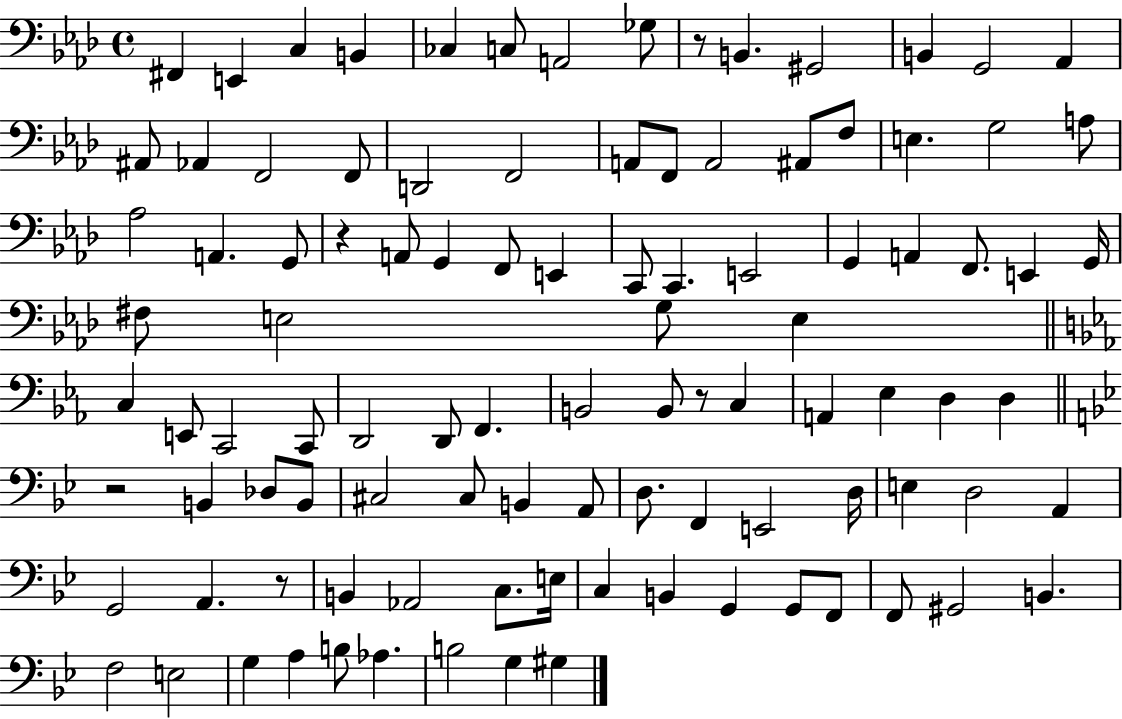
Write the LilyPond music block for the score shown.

{
  \clef bass
  \time 4/4
  \defaultTimeSignature
  \key aes \major
  fis,4 e,4 c4 b,4 | ces4 c8 a,2 ges8 | r8 b,4. gis,2 | b,4 g,2 aes,4 | \break ais,8 aes,4 f,2 f,8 | d,2 f,2 | a,8 f,8 a,2 ais,8 f8 | e4. g2 a8 | \break aes2 a,4. g,8 | r4 a,8 g,4 f,8 e,4 | c,8 c,4. e,2 | g,4 a,4 f,8. e,4 g,16 | \break fis8 e2 g8 e4 | \bar "||" \break \key ees \major c4 e,8 c,2 c,8 | d,2 d,8 f,4. | b,2 b,8 r8 c4 | a,4 ees4 d4 d4 | \break \bar "||" \break \key bes \major r2 b,4 des8 b,8 | cis2 cis8 b,4 a,8 | d8. f,4 e,2 d16 | e4 d2 a,4 | \break g,2 a,4. r8 | b,4 aes,2 c8. e16 | c4 b,4 g,4 g,8 f,8 | f,8 gis,2 b,4. | \break f2 e2 | g4 a4 b8 aes4. | b2 g4 gis4 | \bar "|."
}